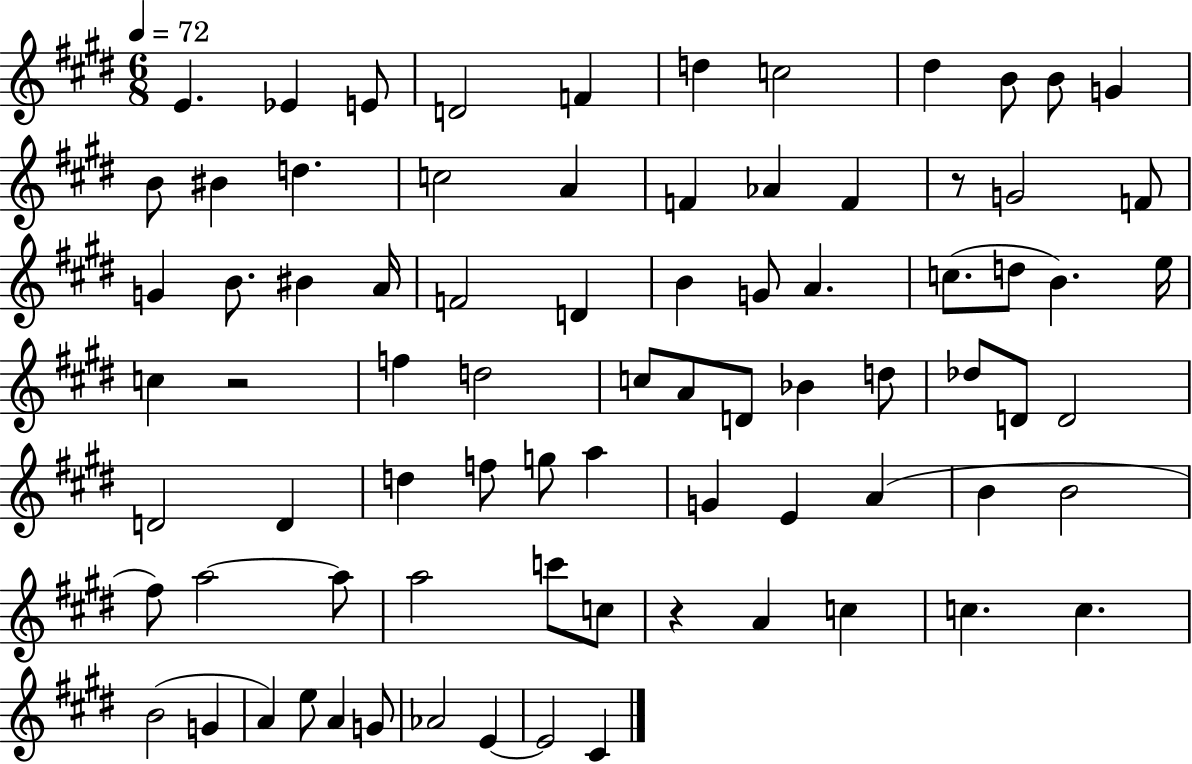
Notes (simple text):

E4/q. Eb4/q E4/e D4/h F4/q D5/q C5/h D#5/q B4/e B4/e G4/q B4/e B#4/q D5/q. C5/h A4/q F4/q Ab4/q F4/q R/e G4/h F4/e G4/q B4/e. B#4/q A4/s F4/h D4/q B4/q G4/e A4/q. C5/e. D5/e B4/q. E5/s C5/q R/h F5/q D5/h C5/e A4/e D4/e Bb4/q D5/e Db5/e D4/e D4/h D4/h D4/q D5/q F5/e G5/e A5/q G4/q E4/q A4/q B4/q B4/h F#5/e A5/h A5/e A5/h C6/e C5/e R/q A4/q C5/q C5/q. C5/q. B4/h G4/q A4/q E5/e A4/q G4/e Ab4/h E4/q E4/h C#4/q